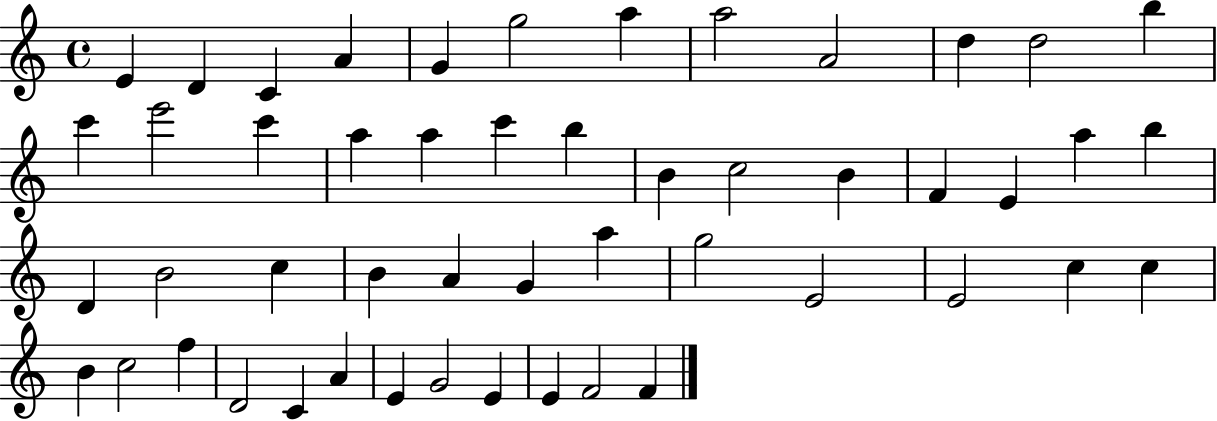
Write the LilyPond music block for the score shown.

{
  \clef treble
  \time 4/4
  \defaultTimeSignature
  \key c \major
  e'4 d'4 c'4 a'4 | g'4 g''2 a''4 | a''2 a'2 | d''4 d''2 b''4 | \break c'''4 e'''2 c'''4 | a''4 a''4 c'''4 b''4 | b'4 c''2 b'4 | f'4 e'4 a''4 b''4 | \break d'4 b'2 c''4 | b'4 a'4 g'4 a''4 | g''2 e'2 | e'2 c''4 c''4 | \break b'4 c''2 f''4 | d'2 c'4 a'4 | e'4 g'2 e'4 | e'4 f'2 f'4 | \break \bar "|."
}